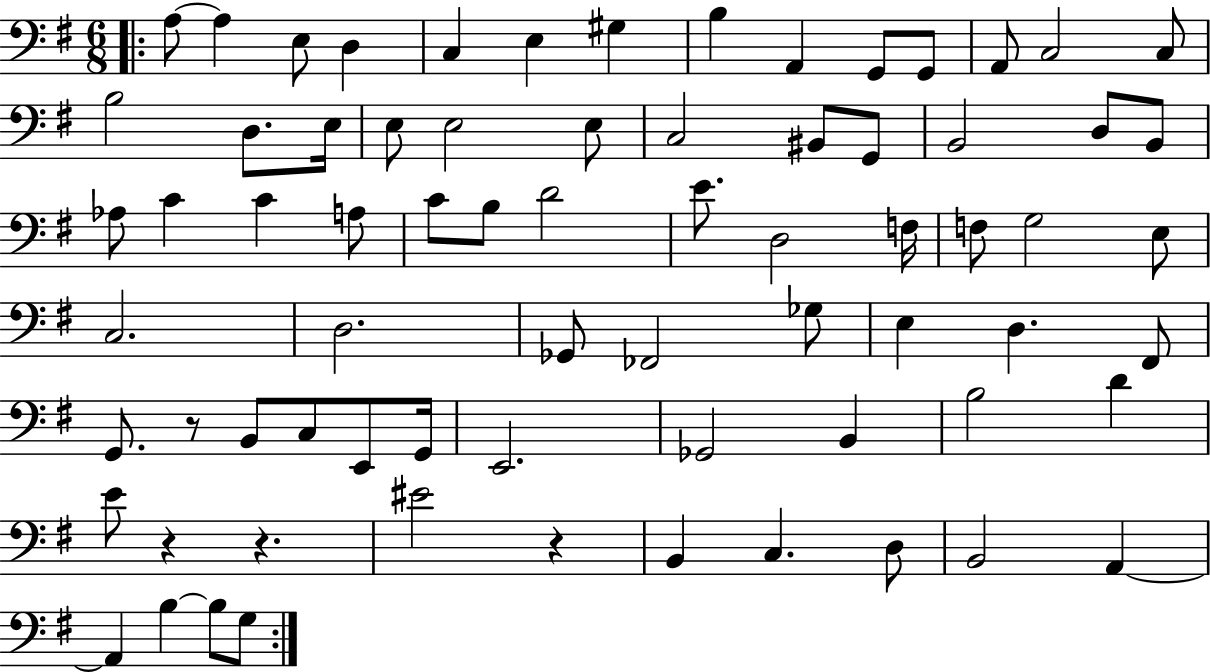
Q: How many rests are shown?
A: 4